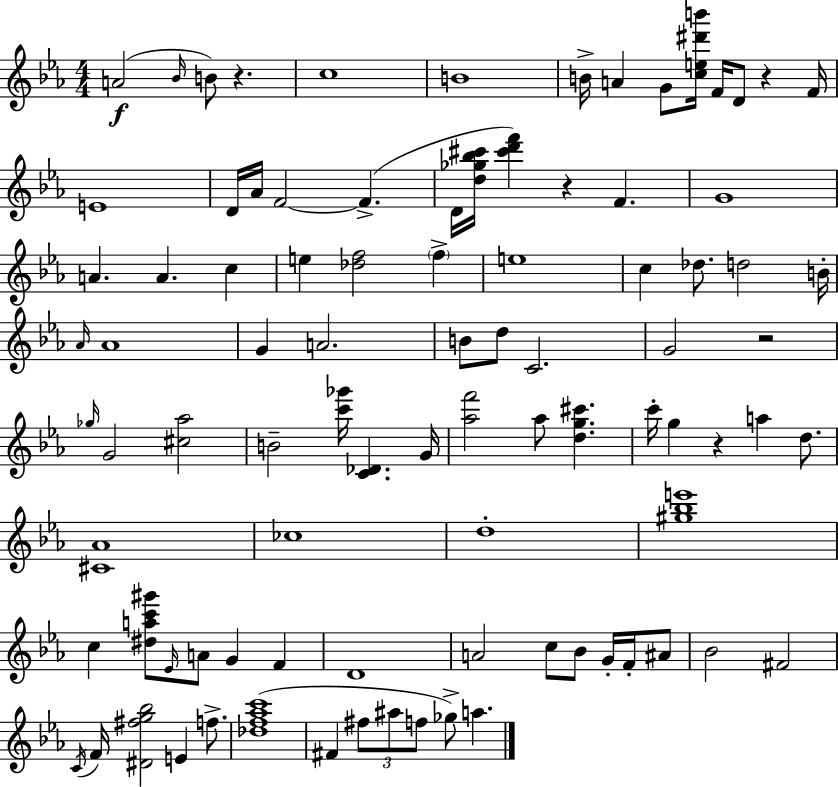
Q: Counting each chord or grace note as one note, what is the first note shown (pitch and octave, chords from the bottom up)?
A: A4